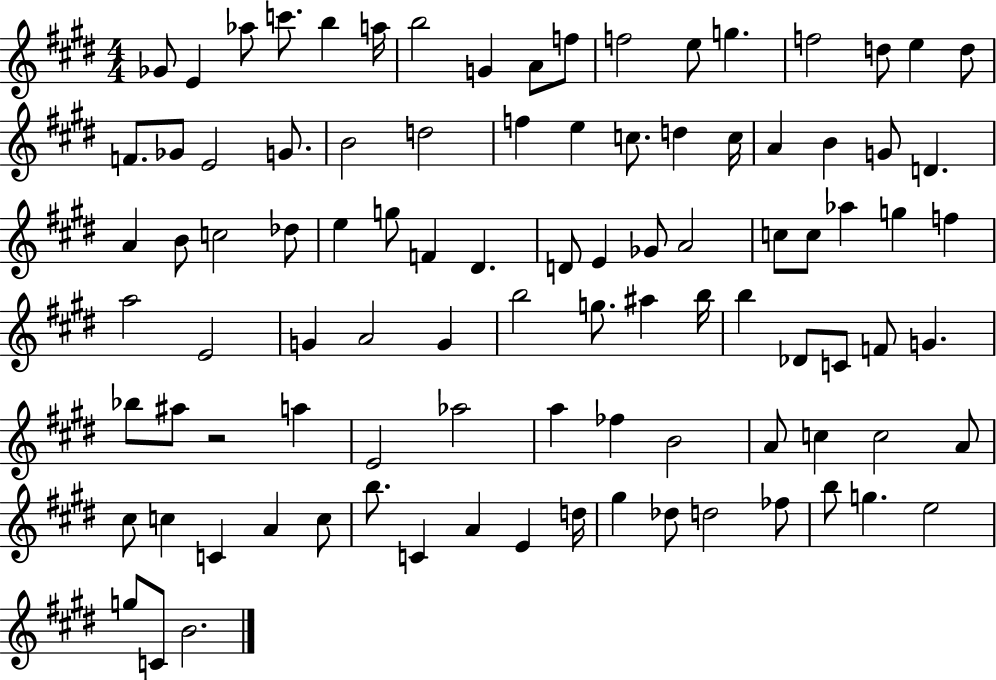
Gb4/e E4/q Ab5/e C6/e. B5/q A5/s B5/h G4/q A4/e F5/e F5/h E5/e G5/q. F5/h D5/e E5/q D5/e F4/e. Gb4/e E4/h G4/e. B4/h D5/h F5/q E5/q C5/e. D5/q C5/s A4/q B4/q G4/e D4/q. A4/q B4/e C5/h Db5/e E5/q G5/e F4/q D#4/q. D4/e E4/q Gb4/e A4/h C5/e C5/e Ab5/q G5/q F5/q A5/h E4/h G4/q A4/h G4/q B5/h G5/e. A#5/q B5/s B5/q Db4/e C4/e F4/e G4/q. Bb5/e A#5/e R/h A5/q E4/h Ab5/h A5/q Fb5/q B4/h A4/e C5/q C5/h A4/e C#5/e C5/q C4/q A4/q C5/e B5/e. C4/q A4/q E4/q D5/s G#5/q Db5/e D5/h Fb5/e B5/e G5/q. E5/h G5/e C4/e B4/h.